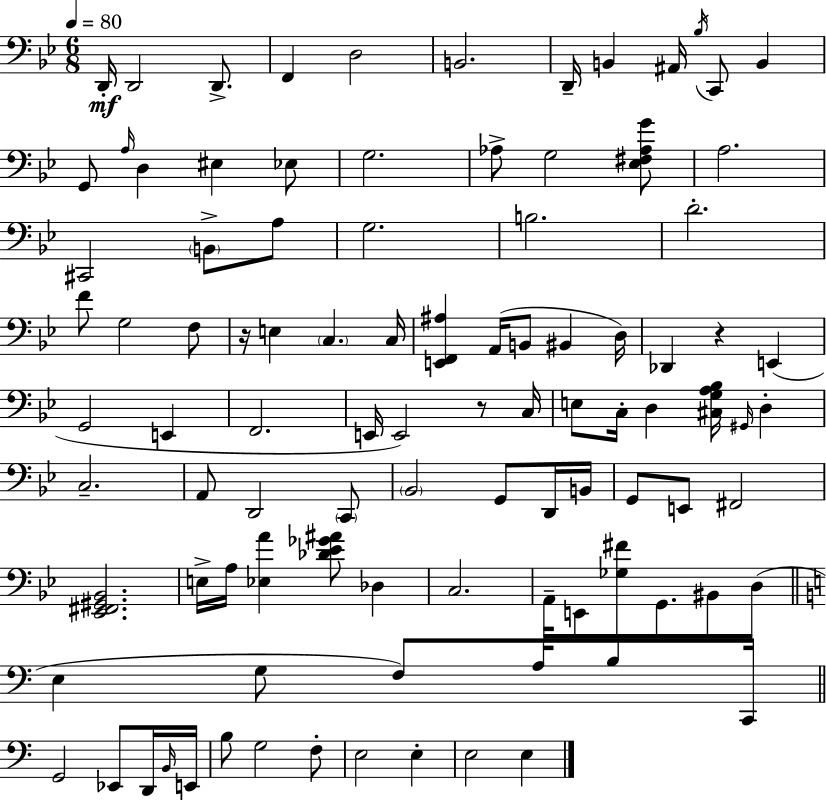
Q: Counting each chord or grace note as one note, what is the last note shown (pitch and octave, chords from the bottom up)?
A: E3